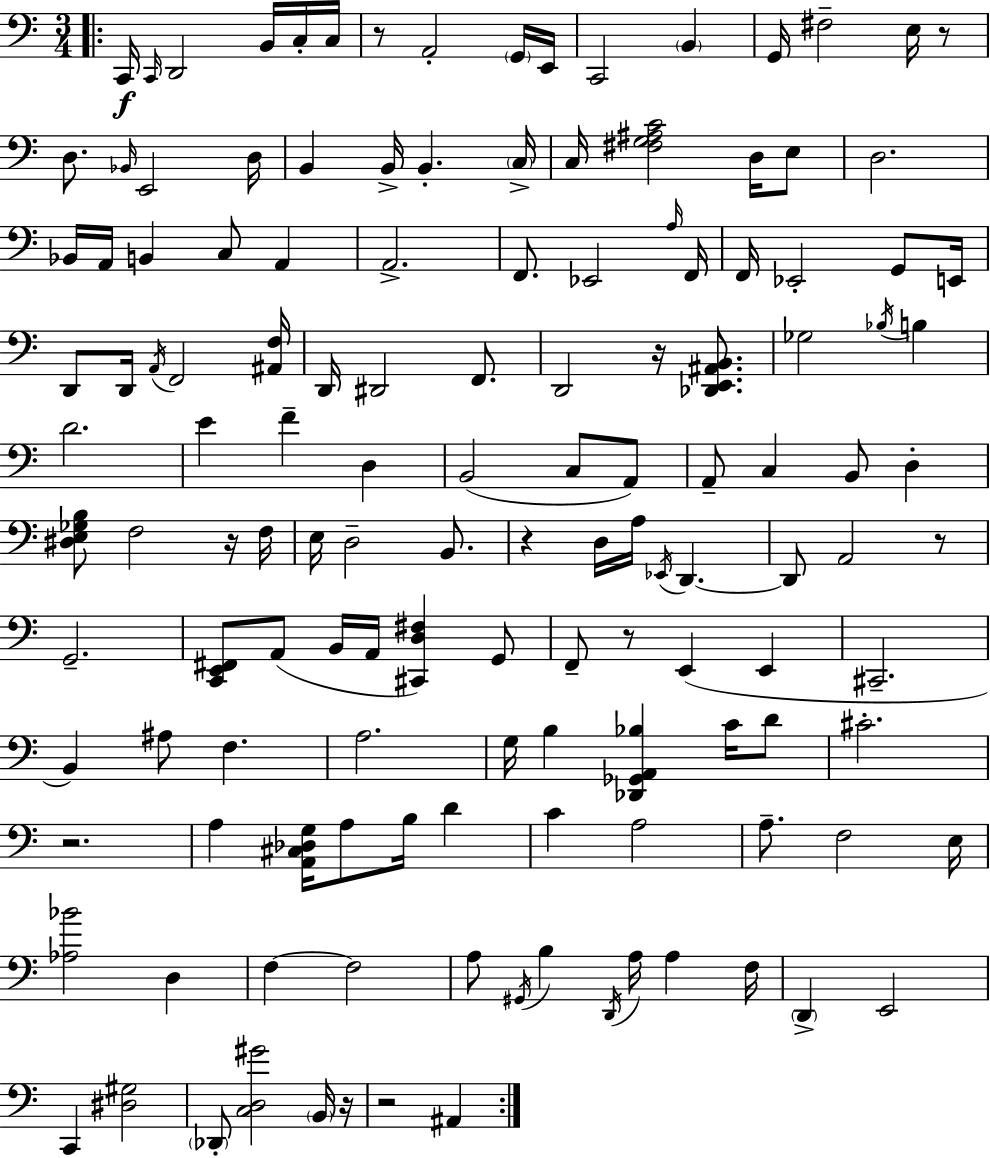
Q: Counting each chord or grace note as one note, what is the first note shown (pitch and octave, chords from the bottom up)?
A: C2